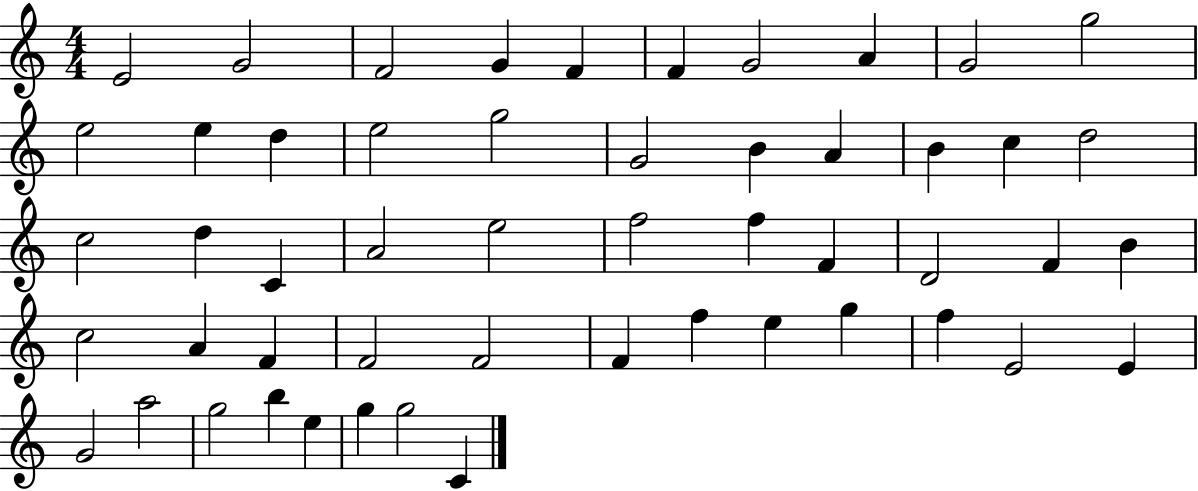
{
  \clef treble
  \numericTimeSignature
  \time 4/4
  \key c \major
  e'2 g'2 | f'2 g'4 f'4 | f'4 g'2 a'4 | g'2 g''2 | \break e''2 e''4 d''4 | e''2 g''2 | g'2 b'4 a'4 | b'4 c''4 d''2 | \break c''2 d''4 c'4 | a'2 e''2 | f''2 f''4 f'4 | d'2 f'4 b'4 | \break c''2 a'4 f'4 | f'2 f'2 | f'4 f''4 e''4 g''4 | f''4 e'2 e'4 | \break g'2 a''2 | g''2 b''4 e''4 | g''4 g''2 c'4 | \bar "|."
}